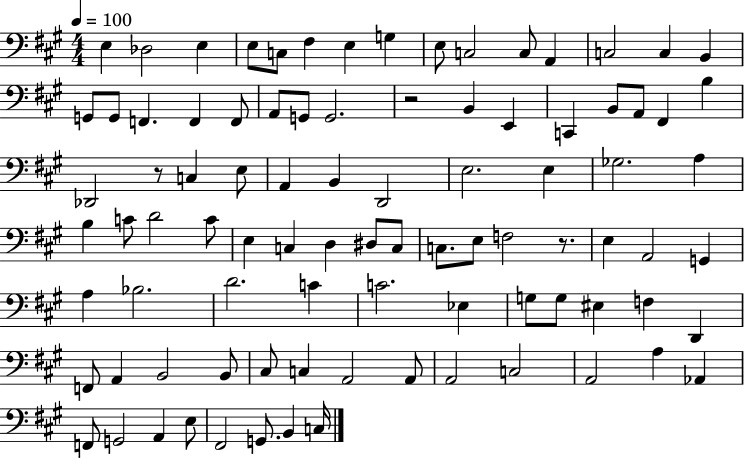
{
  \clef bass
  \numericTimeSignature
  \time 4/4
  \key a \major
  \tempo 4 = 100
  e4 des2 e4 | e8 c8 fis4 e4 g4 | e8 c2 c8 a,4 | c2 c4 b,4 | \break g,8 g,8 f,4. f,4 f,8 | a,8 g,8 g,2. | r2 b,4 e,4 | c,4 b,8 a,8 fis,4 b4 | \break des,2 r8 c4 e8 | a,4 b,4 d,2 | e2. e4 | ges2. a4 | \break b4 c'8 d'2 c'8 | e4 c4 d4 dis8 c8 | c8. e8 f2 r8. | e4 a,2 g,4 | \break a4 bes2. | d'2. c'4 | c'2. ees4 | g8 g8 eis4 f4 d,4 | \break f,8 a,4 b,2 b,8 | cis8 c4 a,2 a,8 | a,2 c2 | a,2 a4 aes,4 | \break f,8 g,2 a,4 e8 | fis,2 g,8. b,4 c16 | \bar "|."
}